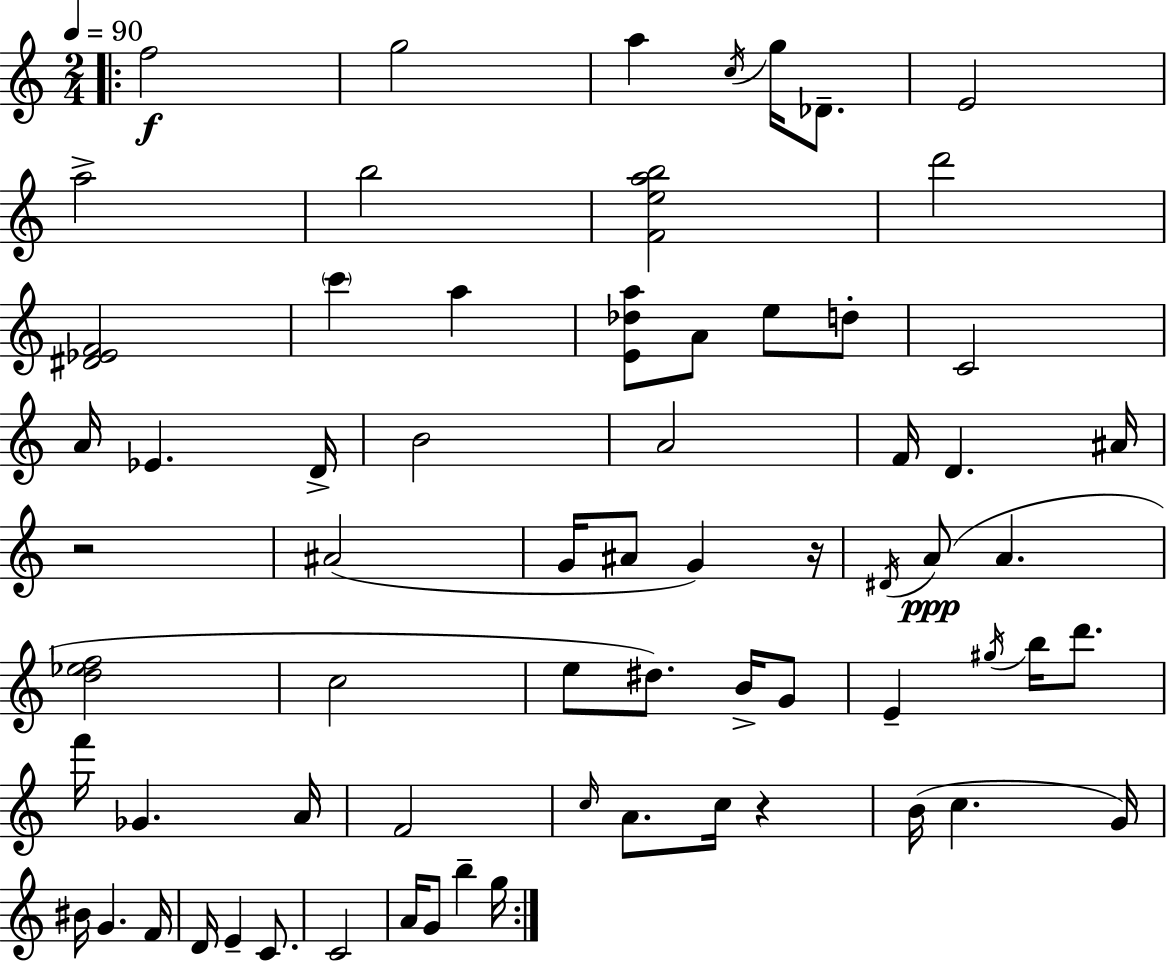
F5/h G5/h A5/q {C5/s} G5/s Db4/e. E4/h A5/h B5/h [F4,E5,A5,B5]/h D6/h [D#4,Eb4,F4]/h C6/q A5/q [E4,Db5,A5]/e A4/e E5/e D5/e C4/h A4/s Eb4/q. D4/s B4/h A4/h F4/s D4/q. A#4/s R/h A#4/h G4/s A#4/e G4/q R/s {D#4/s} A4/e A4/q. [D5,Eb5,F5]/h C5/h E5/e D#5/e. B4/s G4/e E4/q {G#5/s} B5/s D6/e. F6/s Gb4/q. A4/s F4/h {C5/s} A4/e. C5/s R/q B4/s C5/q. G4/s B#4/s G4/q. F4/s D4/s E4/q C4/e. C4/h A4/s G4/e B5/q G5/s